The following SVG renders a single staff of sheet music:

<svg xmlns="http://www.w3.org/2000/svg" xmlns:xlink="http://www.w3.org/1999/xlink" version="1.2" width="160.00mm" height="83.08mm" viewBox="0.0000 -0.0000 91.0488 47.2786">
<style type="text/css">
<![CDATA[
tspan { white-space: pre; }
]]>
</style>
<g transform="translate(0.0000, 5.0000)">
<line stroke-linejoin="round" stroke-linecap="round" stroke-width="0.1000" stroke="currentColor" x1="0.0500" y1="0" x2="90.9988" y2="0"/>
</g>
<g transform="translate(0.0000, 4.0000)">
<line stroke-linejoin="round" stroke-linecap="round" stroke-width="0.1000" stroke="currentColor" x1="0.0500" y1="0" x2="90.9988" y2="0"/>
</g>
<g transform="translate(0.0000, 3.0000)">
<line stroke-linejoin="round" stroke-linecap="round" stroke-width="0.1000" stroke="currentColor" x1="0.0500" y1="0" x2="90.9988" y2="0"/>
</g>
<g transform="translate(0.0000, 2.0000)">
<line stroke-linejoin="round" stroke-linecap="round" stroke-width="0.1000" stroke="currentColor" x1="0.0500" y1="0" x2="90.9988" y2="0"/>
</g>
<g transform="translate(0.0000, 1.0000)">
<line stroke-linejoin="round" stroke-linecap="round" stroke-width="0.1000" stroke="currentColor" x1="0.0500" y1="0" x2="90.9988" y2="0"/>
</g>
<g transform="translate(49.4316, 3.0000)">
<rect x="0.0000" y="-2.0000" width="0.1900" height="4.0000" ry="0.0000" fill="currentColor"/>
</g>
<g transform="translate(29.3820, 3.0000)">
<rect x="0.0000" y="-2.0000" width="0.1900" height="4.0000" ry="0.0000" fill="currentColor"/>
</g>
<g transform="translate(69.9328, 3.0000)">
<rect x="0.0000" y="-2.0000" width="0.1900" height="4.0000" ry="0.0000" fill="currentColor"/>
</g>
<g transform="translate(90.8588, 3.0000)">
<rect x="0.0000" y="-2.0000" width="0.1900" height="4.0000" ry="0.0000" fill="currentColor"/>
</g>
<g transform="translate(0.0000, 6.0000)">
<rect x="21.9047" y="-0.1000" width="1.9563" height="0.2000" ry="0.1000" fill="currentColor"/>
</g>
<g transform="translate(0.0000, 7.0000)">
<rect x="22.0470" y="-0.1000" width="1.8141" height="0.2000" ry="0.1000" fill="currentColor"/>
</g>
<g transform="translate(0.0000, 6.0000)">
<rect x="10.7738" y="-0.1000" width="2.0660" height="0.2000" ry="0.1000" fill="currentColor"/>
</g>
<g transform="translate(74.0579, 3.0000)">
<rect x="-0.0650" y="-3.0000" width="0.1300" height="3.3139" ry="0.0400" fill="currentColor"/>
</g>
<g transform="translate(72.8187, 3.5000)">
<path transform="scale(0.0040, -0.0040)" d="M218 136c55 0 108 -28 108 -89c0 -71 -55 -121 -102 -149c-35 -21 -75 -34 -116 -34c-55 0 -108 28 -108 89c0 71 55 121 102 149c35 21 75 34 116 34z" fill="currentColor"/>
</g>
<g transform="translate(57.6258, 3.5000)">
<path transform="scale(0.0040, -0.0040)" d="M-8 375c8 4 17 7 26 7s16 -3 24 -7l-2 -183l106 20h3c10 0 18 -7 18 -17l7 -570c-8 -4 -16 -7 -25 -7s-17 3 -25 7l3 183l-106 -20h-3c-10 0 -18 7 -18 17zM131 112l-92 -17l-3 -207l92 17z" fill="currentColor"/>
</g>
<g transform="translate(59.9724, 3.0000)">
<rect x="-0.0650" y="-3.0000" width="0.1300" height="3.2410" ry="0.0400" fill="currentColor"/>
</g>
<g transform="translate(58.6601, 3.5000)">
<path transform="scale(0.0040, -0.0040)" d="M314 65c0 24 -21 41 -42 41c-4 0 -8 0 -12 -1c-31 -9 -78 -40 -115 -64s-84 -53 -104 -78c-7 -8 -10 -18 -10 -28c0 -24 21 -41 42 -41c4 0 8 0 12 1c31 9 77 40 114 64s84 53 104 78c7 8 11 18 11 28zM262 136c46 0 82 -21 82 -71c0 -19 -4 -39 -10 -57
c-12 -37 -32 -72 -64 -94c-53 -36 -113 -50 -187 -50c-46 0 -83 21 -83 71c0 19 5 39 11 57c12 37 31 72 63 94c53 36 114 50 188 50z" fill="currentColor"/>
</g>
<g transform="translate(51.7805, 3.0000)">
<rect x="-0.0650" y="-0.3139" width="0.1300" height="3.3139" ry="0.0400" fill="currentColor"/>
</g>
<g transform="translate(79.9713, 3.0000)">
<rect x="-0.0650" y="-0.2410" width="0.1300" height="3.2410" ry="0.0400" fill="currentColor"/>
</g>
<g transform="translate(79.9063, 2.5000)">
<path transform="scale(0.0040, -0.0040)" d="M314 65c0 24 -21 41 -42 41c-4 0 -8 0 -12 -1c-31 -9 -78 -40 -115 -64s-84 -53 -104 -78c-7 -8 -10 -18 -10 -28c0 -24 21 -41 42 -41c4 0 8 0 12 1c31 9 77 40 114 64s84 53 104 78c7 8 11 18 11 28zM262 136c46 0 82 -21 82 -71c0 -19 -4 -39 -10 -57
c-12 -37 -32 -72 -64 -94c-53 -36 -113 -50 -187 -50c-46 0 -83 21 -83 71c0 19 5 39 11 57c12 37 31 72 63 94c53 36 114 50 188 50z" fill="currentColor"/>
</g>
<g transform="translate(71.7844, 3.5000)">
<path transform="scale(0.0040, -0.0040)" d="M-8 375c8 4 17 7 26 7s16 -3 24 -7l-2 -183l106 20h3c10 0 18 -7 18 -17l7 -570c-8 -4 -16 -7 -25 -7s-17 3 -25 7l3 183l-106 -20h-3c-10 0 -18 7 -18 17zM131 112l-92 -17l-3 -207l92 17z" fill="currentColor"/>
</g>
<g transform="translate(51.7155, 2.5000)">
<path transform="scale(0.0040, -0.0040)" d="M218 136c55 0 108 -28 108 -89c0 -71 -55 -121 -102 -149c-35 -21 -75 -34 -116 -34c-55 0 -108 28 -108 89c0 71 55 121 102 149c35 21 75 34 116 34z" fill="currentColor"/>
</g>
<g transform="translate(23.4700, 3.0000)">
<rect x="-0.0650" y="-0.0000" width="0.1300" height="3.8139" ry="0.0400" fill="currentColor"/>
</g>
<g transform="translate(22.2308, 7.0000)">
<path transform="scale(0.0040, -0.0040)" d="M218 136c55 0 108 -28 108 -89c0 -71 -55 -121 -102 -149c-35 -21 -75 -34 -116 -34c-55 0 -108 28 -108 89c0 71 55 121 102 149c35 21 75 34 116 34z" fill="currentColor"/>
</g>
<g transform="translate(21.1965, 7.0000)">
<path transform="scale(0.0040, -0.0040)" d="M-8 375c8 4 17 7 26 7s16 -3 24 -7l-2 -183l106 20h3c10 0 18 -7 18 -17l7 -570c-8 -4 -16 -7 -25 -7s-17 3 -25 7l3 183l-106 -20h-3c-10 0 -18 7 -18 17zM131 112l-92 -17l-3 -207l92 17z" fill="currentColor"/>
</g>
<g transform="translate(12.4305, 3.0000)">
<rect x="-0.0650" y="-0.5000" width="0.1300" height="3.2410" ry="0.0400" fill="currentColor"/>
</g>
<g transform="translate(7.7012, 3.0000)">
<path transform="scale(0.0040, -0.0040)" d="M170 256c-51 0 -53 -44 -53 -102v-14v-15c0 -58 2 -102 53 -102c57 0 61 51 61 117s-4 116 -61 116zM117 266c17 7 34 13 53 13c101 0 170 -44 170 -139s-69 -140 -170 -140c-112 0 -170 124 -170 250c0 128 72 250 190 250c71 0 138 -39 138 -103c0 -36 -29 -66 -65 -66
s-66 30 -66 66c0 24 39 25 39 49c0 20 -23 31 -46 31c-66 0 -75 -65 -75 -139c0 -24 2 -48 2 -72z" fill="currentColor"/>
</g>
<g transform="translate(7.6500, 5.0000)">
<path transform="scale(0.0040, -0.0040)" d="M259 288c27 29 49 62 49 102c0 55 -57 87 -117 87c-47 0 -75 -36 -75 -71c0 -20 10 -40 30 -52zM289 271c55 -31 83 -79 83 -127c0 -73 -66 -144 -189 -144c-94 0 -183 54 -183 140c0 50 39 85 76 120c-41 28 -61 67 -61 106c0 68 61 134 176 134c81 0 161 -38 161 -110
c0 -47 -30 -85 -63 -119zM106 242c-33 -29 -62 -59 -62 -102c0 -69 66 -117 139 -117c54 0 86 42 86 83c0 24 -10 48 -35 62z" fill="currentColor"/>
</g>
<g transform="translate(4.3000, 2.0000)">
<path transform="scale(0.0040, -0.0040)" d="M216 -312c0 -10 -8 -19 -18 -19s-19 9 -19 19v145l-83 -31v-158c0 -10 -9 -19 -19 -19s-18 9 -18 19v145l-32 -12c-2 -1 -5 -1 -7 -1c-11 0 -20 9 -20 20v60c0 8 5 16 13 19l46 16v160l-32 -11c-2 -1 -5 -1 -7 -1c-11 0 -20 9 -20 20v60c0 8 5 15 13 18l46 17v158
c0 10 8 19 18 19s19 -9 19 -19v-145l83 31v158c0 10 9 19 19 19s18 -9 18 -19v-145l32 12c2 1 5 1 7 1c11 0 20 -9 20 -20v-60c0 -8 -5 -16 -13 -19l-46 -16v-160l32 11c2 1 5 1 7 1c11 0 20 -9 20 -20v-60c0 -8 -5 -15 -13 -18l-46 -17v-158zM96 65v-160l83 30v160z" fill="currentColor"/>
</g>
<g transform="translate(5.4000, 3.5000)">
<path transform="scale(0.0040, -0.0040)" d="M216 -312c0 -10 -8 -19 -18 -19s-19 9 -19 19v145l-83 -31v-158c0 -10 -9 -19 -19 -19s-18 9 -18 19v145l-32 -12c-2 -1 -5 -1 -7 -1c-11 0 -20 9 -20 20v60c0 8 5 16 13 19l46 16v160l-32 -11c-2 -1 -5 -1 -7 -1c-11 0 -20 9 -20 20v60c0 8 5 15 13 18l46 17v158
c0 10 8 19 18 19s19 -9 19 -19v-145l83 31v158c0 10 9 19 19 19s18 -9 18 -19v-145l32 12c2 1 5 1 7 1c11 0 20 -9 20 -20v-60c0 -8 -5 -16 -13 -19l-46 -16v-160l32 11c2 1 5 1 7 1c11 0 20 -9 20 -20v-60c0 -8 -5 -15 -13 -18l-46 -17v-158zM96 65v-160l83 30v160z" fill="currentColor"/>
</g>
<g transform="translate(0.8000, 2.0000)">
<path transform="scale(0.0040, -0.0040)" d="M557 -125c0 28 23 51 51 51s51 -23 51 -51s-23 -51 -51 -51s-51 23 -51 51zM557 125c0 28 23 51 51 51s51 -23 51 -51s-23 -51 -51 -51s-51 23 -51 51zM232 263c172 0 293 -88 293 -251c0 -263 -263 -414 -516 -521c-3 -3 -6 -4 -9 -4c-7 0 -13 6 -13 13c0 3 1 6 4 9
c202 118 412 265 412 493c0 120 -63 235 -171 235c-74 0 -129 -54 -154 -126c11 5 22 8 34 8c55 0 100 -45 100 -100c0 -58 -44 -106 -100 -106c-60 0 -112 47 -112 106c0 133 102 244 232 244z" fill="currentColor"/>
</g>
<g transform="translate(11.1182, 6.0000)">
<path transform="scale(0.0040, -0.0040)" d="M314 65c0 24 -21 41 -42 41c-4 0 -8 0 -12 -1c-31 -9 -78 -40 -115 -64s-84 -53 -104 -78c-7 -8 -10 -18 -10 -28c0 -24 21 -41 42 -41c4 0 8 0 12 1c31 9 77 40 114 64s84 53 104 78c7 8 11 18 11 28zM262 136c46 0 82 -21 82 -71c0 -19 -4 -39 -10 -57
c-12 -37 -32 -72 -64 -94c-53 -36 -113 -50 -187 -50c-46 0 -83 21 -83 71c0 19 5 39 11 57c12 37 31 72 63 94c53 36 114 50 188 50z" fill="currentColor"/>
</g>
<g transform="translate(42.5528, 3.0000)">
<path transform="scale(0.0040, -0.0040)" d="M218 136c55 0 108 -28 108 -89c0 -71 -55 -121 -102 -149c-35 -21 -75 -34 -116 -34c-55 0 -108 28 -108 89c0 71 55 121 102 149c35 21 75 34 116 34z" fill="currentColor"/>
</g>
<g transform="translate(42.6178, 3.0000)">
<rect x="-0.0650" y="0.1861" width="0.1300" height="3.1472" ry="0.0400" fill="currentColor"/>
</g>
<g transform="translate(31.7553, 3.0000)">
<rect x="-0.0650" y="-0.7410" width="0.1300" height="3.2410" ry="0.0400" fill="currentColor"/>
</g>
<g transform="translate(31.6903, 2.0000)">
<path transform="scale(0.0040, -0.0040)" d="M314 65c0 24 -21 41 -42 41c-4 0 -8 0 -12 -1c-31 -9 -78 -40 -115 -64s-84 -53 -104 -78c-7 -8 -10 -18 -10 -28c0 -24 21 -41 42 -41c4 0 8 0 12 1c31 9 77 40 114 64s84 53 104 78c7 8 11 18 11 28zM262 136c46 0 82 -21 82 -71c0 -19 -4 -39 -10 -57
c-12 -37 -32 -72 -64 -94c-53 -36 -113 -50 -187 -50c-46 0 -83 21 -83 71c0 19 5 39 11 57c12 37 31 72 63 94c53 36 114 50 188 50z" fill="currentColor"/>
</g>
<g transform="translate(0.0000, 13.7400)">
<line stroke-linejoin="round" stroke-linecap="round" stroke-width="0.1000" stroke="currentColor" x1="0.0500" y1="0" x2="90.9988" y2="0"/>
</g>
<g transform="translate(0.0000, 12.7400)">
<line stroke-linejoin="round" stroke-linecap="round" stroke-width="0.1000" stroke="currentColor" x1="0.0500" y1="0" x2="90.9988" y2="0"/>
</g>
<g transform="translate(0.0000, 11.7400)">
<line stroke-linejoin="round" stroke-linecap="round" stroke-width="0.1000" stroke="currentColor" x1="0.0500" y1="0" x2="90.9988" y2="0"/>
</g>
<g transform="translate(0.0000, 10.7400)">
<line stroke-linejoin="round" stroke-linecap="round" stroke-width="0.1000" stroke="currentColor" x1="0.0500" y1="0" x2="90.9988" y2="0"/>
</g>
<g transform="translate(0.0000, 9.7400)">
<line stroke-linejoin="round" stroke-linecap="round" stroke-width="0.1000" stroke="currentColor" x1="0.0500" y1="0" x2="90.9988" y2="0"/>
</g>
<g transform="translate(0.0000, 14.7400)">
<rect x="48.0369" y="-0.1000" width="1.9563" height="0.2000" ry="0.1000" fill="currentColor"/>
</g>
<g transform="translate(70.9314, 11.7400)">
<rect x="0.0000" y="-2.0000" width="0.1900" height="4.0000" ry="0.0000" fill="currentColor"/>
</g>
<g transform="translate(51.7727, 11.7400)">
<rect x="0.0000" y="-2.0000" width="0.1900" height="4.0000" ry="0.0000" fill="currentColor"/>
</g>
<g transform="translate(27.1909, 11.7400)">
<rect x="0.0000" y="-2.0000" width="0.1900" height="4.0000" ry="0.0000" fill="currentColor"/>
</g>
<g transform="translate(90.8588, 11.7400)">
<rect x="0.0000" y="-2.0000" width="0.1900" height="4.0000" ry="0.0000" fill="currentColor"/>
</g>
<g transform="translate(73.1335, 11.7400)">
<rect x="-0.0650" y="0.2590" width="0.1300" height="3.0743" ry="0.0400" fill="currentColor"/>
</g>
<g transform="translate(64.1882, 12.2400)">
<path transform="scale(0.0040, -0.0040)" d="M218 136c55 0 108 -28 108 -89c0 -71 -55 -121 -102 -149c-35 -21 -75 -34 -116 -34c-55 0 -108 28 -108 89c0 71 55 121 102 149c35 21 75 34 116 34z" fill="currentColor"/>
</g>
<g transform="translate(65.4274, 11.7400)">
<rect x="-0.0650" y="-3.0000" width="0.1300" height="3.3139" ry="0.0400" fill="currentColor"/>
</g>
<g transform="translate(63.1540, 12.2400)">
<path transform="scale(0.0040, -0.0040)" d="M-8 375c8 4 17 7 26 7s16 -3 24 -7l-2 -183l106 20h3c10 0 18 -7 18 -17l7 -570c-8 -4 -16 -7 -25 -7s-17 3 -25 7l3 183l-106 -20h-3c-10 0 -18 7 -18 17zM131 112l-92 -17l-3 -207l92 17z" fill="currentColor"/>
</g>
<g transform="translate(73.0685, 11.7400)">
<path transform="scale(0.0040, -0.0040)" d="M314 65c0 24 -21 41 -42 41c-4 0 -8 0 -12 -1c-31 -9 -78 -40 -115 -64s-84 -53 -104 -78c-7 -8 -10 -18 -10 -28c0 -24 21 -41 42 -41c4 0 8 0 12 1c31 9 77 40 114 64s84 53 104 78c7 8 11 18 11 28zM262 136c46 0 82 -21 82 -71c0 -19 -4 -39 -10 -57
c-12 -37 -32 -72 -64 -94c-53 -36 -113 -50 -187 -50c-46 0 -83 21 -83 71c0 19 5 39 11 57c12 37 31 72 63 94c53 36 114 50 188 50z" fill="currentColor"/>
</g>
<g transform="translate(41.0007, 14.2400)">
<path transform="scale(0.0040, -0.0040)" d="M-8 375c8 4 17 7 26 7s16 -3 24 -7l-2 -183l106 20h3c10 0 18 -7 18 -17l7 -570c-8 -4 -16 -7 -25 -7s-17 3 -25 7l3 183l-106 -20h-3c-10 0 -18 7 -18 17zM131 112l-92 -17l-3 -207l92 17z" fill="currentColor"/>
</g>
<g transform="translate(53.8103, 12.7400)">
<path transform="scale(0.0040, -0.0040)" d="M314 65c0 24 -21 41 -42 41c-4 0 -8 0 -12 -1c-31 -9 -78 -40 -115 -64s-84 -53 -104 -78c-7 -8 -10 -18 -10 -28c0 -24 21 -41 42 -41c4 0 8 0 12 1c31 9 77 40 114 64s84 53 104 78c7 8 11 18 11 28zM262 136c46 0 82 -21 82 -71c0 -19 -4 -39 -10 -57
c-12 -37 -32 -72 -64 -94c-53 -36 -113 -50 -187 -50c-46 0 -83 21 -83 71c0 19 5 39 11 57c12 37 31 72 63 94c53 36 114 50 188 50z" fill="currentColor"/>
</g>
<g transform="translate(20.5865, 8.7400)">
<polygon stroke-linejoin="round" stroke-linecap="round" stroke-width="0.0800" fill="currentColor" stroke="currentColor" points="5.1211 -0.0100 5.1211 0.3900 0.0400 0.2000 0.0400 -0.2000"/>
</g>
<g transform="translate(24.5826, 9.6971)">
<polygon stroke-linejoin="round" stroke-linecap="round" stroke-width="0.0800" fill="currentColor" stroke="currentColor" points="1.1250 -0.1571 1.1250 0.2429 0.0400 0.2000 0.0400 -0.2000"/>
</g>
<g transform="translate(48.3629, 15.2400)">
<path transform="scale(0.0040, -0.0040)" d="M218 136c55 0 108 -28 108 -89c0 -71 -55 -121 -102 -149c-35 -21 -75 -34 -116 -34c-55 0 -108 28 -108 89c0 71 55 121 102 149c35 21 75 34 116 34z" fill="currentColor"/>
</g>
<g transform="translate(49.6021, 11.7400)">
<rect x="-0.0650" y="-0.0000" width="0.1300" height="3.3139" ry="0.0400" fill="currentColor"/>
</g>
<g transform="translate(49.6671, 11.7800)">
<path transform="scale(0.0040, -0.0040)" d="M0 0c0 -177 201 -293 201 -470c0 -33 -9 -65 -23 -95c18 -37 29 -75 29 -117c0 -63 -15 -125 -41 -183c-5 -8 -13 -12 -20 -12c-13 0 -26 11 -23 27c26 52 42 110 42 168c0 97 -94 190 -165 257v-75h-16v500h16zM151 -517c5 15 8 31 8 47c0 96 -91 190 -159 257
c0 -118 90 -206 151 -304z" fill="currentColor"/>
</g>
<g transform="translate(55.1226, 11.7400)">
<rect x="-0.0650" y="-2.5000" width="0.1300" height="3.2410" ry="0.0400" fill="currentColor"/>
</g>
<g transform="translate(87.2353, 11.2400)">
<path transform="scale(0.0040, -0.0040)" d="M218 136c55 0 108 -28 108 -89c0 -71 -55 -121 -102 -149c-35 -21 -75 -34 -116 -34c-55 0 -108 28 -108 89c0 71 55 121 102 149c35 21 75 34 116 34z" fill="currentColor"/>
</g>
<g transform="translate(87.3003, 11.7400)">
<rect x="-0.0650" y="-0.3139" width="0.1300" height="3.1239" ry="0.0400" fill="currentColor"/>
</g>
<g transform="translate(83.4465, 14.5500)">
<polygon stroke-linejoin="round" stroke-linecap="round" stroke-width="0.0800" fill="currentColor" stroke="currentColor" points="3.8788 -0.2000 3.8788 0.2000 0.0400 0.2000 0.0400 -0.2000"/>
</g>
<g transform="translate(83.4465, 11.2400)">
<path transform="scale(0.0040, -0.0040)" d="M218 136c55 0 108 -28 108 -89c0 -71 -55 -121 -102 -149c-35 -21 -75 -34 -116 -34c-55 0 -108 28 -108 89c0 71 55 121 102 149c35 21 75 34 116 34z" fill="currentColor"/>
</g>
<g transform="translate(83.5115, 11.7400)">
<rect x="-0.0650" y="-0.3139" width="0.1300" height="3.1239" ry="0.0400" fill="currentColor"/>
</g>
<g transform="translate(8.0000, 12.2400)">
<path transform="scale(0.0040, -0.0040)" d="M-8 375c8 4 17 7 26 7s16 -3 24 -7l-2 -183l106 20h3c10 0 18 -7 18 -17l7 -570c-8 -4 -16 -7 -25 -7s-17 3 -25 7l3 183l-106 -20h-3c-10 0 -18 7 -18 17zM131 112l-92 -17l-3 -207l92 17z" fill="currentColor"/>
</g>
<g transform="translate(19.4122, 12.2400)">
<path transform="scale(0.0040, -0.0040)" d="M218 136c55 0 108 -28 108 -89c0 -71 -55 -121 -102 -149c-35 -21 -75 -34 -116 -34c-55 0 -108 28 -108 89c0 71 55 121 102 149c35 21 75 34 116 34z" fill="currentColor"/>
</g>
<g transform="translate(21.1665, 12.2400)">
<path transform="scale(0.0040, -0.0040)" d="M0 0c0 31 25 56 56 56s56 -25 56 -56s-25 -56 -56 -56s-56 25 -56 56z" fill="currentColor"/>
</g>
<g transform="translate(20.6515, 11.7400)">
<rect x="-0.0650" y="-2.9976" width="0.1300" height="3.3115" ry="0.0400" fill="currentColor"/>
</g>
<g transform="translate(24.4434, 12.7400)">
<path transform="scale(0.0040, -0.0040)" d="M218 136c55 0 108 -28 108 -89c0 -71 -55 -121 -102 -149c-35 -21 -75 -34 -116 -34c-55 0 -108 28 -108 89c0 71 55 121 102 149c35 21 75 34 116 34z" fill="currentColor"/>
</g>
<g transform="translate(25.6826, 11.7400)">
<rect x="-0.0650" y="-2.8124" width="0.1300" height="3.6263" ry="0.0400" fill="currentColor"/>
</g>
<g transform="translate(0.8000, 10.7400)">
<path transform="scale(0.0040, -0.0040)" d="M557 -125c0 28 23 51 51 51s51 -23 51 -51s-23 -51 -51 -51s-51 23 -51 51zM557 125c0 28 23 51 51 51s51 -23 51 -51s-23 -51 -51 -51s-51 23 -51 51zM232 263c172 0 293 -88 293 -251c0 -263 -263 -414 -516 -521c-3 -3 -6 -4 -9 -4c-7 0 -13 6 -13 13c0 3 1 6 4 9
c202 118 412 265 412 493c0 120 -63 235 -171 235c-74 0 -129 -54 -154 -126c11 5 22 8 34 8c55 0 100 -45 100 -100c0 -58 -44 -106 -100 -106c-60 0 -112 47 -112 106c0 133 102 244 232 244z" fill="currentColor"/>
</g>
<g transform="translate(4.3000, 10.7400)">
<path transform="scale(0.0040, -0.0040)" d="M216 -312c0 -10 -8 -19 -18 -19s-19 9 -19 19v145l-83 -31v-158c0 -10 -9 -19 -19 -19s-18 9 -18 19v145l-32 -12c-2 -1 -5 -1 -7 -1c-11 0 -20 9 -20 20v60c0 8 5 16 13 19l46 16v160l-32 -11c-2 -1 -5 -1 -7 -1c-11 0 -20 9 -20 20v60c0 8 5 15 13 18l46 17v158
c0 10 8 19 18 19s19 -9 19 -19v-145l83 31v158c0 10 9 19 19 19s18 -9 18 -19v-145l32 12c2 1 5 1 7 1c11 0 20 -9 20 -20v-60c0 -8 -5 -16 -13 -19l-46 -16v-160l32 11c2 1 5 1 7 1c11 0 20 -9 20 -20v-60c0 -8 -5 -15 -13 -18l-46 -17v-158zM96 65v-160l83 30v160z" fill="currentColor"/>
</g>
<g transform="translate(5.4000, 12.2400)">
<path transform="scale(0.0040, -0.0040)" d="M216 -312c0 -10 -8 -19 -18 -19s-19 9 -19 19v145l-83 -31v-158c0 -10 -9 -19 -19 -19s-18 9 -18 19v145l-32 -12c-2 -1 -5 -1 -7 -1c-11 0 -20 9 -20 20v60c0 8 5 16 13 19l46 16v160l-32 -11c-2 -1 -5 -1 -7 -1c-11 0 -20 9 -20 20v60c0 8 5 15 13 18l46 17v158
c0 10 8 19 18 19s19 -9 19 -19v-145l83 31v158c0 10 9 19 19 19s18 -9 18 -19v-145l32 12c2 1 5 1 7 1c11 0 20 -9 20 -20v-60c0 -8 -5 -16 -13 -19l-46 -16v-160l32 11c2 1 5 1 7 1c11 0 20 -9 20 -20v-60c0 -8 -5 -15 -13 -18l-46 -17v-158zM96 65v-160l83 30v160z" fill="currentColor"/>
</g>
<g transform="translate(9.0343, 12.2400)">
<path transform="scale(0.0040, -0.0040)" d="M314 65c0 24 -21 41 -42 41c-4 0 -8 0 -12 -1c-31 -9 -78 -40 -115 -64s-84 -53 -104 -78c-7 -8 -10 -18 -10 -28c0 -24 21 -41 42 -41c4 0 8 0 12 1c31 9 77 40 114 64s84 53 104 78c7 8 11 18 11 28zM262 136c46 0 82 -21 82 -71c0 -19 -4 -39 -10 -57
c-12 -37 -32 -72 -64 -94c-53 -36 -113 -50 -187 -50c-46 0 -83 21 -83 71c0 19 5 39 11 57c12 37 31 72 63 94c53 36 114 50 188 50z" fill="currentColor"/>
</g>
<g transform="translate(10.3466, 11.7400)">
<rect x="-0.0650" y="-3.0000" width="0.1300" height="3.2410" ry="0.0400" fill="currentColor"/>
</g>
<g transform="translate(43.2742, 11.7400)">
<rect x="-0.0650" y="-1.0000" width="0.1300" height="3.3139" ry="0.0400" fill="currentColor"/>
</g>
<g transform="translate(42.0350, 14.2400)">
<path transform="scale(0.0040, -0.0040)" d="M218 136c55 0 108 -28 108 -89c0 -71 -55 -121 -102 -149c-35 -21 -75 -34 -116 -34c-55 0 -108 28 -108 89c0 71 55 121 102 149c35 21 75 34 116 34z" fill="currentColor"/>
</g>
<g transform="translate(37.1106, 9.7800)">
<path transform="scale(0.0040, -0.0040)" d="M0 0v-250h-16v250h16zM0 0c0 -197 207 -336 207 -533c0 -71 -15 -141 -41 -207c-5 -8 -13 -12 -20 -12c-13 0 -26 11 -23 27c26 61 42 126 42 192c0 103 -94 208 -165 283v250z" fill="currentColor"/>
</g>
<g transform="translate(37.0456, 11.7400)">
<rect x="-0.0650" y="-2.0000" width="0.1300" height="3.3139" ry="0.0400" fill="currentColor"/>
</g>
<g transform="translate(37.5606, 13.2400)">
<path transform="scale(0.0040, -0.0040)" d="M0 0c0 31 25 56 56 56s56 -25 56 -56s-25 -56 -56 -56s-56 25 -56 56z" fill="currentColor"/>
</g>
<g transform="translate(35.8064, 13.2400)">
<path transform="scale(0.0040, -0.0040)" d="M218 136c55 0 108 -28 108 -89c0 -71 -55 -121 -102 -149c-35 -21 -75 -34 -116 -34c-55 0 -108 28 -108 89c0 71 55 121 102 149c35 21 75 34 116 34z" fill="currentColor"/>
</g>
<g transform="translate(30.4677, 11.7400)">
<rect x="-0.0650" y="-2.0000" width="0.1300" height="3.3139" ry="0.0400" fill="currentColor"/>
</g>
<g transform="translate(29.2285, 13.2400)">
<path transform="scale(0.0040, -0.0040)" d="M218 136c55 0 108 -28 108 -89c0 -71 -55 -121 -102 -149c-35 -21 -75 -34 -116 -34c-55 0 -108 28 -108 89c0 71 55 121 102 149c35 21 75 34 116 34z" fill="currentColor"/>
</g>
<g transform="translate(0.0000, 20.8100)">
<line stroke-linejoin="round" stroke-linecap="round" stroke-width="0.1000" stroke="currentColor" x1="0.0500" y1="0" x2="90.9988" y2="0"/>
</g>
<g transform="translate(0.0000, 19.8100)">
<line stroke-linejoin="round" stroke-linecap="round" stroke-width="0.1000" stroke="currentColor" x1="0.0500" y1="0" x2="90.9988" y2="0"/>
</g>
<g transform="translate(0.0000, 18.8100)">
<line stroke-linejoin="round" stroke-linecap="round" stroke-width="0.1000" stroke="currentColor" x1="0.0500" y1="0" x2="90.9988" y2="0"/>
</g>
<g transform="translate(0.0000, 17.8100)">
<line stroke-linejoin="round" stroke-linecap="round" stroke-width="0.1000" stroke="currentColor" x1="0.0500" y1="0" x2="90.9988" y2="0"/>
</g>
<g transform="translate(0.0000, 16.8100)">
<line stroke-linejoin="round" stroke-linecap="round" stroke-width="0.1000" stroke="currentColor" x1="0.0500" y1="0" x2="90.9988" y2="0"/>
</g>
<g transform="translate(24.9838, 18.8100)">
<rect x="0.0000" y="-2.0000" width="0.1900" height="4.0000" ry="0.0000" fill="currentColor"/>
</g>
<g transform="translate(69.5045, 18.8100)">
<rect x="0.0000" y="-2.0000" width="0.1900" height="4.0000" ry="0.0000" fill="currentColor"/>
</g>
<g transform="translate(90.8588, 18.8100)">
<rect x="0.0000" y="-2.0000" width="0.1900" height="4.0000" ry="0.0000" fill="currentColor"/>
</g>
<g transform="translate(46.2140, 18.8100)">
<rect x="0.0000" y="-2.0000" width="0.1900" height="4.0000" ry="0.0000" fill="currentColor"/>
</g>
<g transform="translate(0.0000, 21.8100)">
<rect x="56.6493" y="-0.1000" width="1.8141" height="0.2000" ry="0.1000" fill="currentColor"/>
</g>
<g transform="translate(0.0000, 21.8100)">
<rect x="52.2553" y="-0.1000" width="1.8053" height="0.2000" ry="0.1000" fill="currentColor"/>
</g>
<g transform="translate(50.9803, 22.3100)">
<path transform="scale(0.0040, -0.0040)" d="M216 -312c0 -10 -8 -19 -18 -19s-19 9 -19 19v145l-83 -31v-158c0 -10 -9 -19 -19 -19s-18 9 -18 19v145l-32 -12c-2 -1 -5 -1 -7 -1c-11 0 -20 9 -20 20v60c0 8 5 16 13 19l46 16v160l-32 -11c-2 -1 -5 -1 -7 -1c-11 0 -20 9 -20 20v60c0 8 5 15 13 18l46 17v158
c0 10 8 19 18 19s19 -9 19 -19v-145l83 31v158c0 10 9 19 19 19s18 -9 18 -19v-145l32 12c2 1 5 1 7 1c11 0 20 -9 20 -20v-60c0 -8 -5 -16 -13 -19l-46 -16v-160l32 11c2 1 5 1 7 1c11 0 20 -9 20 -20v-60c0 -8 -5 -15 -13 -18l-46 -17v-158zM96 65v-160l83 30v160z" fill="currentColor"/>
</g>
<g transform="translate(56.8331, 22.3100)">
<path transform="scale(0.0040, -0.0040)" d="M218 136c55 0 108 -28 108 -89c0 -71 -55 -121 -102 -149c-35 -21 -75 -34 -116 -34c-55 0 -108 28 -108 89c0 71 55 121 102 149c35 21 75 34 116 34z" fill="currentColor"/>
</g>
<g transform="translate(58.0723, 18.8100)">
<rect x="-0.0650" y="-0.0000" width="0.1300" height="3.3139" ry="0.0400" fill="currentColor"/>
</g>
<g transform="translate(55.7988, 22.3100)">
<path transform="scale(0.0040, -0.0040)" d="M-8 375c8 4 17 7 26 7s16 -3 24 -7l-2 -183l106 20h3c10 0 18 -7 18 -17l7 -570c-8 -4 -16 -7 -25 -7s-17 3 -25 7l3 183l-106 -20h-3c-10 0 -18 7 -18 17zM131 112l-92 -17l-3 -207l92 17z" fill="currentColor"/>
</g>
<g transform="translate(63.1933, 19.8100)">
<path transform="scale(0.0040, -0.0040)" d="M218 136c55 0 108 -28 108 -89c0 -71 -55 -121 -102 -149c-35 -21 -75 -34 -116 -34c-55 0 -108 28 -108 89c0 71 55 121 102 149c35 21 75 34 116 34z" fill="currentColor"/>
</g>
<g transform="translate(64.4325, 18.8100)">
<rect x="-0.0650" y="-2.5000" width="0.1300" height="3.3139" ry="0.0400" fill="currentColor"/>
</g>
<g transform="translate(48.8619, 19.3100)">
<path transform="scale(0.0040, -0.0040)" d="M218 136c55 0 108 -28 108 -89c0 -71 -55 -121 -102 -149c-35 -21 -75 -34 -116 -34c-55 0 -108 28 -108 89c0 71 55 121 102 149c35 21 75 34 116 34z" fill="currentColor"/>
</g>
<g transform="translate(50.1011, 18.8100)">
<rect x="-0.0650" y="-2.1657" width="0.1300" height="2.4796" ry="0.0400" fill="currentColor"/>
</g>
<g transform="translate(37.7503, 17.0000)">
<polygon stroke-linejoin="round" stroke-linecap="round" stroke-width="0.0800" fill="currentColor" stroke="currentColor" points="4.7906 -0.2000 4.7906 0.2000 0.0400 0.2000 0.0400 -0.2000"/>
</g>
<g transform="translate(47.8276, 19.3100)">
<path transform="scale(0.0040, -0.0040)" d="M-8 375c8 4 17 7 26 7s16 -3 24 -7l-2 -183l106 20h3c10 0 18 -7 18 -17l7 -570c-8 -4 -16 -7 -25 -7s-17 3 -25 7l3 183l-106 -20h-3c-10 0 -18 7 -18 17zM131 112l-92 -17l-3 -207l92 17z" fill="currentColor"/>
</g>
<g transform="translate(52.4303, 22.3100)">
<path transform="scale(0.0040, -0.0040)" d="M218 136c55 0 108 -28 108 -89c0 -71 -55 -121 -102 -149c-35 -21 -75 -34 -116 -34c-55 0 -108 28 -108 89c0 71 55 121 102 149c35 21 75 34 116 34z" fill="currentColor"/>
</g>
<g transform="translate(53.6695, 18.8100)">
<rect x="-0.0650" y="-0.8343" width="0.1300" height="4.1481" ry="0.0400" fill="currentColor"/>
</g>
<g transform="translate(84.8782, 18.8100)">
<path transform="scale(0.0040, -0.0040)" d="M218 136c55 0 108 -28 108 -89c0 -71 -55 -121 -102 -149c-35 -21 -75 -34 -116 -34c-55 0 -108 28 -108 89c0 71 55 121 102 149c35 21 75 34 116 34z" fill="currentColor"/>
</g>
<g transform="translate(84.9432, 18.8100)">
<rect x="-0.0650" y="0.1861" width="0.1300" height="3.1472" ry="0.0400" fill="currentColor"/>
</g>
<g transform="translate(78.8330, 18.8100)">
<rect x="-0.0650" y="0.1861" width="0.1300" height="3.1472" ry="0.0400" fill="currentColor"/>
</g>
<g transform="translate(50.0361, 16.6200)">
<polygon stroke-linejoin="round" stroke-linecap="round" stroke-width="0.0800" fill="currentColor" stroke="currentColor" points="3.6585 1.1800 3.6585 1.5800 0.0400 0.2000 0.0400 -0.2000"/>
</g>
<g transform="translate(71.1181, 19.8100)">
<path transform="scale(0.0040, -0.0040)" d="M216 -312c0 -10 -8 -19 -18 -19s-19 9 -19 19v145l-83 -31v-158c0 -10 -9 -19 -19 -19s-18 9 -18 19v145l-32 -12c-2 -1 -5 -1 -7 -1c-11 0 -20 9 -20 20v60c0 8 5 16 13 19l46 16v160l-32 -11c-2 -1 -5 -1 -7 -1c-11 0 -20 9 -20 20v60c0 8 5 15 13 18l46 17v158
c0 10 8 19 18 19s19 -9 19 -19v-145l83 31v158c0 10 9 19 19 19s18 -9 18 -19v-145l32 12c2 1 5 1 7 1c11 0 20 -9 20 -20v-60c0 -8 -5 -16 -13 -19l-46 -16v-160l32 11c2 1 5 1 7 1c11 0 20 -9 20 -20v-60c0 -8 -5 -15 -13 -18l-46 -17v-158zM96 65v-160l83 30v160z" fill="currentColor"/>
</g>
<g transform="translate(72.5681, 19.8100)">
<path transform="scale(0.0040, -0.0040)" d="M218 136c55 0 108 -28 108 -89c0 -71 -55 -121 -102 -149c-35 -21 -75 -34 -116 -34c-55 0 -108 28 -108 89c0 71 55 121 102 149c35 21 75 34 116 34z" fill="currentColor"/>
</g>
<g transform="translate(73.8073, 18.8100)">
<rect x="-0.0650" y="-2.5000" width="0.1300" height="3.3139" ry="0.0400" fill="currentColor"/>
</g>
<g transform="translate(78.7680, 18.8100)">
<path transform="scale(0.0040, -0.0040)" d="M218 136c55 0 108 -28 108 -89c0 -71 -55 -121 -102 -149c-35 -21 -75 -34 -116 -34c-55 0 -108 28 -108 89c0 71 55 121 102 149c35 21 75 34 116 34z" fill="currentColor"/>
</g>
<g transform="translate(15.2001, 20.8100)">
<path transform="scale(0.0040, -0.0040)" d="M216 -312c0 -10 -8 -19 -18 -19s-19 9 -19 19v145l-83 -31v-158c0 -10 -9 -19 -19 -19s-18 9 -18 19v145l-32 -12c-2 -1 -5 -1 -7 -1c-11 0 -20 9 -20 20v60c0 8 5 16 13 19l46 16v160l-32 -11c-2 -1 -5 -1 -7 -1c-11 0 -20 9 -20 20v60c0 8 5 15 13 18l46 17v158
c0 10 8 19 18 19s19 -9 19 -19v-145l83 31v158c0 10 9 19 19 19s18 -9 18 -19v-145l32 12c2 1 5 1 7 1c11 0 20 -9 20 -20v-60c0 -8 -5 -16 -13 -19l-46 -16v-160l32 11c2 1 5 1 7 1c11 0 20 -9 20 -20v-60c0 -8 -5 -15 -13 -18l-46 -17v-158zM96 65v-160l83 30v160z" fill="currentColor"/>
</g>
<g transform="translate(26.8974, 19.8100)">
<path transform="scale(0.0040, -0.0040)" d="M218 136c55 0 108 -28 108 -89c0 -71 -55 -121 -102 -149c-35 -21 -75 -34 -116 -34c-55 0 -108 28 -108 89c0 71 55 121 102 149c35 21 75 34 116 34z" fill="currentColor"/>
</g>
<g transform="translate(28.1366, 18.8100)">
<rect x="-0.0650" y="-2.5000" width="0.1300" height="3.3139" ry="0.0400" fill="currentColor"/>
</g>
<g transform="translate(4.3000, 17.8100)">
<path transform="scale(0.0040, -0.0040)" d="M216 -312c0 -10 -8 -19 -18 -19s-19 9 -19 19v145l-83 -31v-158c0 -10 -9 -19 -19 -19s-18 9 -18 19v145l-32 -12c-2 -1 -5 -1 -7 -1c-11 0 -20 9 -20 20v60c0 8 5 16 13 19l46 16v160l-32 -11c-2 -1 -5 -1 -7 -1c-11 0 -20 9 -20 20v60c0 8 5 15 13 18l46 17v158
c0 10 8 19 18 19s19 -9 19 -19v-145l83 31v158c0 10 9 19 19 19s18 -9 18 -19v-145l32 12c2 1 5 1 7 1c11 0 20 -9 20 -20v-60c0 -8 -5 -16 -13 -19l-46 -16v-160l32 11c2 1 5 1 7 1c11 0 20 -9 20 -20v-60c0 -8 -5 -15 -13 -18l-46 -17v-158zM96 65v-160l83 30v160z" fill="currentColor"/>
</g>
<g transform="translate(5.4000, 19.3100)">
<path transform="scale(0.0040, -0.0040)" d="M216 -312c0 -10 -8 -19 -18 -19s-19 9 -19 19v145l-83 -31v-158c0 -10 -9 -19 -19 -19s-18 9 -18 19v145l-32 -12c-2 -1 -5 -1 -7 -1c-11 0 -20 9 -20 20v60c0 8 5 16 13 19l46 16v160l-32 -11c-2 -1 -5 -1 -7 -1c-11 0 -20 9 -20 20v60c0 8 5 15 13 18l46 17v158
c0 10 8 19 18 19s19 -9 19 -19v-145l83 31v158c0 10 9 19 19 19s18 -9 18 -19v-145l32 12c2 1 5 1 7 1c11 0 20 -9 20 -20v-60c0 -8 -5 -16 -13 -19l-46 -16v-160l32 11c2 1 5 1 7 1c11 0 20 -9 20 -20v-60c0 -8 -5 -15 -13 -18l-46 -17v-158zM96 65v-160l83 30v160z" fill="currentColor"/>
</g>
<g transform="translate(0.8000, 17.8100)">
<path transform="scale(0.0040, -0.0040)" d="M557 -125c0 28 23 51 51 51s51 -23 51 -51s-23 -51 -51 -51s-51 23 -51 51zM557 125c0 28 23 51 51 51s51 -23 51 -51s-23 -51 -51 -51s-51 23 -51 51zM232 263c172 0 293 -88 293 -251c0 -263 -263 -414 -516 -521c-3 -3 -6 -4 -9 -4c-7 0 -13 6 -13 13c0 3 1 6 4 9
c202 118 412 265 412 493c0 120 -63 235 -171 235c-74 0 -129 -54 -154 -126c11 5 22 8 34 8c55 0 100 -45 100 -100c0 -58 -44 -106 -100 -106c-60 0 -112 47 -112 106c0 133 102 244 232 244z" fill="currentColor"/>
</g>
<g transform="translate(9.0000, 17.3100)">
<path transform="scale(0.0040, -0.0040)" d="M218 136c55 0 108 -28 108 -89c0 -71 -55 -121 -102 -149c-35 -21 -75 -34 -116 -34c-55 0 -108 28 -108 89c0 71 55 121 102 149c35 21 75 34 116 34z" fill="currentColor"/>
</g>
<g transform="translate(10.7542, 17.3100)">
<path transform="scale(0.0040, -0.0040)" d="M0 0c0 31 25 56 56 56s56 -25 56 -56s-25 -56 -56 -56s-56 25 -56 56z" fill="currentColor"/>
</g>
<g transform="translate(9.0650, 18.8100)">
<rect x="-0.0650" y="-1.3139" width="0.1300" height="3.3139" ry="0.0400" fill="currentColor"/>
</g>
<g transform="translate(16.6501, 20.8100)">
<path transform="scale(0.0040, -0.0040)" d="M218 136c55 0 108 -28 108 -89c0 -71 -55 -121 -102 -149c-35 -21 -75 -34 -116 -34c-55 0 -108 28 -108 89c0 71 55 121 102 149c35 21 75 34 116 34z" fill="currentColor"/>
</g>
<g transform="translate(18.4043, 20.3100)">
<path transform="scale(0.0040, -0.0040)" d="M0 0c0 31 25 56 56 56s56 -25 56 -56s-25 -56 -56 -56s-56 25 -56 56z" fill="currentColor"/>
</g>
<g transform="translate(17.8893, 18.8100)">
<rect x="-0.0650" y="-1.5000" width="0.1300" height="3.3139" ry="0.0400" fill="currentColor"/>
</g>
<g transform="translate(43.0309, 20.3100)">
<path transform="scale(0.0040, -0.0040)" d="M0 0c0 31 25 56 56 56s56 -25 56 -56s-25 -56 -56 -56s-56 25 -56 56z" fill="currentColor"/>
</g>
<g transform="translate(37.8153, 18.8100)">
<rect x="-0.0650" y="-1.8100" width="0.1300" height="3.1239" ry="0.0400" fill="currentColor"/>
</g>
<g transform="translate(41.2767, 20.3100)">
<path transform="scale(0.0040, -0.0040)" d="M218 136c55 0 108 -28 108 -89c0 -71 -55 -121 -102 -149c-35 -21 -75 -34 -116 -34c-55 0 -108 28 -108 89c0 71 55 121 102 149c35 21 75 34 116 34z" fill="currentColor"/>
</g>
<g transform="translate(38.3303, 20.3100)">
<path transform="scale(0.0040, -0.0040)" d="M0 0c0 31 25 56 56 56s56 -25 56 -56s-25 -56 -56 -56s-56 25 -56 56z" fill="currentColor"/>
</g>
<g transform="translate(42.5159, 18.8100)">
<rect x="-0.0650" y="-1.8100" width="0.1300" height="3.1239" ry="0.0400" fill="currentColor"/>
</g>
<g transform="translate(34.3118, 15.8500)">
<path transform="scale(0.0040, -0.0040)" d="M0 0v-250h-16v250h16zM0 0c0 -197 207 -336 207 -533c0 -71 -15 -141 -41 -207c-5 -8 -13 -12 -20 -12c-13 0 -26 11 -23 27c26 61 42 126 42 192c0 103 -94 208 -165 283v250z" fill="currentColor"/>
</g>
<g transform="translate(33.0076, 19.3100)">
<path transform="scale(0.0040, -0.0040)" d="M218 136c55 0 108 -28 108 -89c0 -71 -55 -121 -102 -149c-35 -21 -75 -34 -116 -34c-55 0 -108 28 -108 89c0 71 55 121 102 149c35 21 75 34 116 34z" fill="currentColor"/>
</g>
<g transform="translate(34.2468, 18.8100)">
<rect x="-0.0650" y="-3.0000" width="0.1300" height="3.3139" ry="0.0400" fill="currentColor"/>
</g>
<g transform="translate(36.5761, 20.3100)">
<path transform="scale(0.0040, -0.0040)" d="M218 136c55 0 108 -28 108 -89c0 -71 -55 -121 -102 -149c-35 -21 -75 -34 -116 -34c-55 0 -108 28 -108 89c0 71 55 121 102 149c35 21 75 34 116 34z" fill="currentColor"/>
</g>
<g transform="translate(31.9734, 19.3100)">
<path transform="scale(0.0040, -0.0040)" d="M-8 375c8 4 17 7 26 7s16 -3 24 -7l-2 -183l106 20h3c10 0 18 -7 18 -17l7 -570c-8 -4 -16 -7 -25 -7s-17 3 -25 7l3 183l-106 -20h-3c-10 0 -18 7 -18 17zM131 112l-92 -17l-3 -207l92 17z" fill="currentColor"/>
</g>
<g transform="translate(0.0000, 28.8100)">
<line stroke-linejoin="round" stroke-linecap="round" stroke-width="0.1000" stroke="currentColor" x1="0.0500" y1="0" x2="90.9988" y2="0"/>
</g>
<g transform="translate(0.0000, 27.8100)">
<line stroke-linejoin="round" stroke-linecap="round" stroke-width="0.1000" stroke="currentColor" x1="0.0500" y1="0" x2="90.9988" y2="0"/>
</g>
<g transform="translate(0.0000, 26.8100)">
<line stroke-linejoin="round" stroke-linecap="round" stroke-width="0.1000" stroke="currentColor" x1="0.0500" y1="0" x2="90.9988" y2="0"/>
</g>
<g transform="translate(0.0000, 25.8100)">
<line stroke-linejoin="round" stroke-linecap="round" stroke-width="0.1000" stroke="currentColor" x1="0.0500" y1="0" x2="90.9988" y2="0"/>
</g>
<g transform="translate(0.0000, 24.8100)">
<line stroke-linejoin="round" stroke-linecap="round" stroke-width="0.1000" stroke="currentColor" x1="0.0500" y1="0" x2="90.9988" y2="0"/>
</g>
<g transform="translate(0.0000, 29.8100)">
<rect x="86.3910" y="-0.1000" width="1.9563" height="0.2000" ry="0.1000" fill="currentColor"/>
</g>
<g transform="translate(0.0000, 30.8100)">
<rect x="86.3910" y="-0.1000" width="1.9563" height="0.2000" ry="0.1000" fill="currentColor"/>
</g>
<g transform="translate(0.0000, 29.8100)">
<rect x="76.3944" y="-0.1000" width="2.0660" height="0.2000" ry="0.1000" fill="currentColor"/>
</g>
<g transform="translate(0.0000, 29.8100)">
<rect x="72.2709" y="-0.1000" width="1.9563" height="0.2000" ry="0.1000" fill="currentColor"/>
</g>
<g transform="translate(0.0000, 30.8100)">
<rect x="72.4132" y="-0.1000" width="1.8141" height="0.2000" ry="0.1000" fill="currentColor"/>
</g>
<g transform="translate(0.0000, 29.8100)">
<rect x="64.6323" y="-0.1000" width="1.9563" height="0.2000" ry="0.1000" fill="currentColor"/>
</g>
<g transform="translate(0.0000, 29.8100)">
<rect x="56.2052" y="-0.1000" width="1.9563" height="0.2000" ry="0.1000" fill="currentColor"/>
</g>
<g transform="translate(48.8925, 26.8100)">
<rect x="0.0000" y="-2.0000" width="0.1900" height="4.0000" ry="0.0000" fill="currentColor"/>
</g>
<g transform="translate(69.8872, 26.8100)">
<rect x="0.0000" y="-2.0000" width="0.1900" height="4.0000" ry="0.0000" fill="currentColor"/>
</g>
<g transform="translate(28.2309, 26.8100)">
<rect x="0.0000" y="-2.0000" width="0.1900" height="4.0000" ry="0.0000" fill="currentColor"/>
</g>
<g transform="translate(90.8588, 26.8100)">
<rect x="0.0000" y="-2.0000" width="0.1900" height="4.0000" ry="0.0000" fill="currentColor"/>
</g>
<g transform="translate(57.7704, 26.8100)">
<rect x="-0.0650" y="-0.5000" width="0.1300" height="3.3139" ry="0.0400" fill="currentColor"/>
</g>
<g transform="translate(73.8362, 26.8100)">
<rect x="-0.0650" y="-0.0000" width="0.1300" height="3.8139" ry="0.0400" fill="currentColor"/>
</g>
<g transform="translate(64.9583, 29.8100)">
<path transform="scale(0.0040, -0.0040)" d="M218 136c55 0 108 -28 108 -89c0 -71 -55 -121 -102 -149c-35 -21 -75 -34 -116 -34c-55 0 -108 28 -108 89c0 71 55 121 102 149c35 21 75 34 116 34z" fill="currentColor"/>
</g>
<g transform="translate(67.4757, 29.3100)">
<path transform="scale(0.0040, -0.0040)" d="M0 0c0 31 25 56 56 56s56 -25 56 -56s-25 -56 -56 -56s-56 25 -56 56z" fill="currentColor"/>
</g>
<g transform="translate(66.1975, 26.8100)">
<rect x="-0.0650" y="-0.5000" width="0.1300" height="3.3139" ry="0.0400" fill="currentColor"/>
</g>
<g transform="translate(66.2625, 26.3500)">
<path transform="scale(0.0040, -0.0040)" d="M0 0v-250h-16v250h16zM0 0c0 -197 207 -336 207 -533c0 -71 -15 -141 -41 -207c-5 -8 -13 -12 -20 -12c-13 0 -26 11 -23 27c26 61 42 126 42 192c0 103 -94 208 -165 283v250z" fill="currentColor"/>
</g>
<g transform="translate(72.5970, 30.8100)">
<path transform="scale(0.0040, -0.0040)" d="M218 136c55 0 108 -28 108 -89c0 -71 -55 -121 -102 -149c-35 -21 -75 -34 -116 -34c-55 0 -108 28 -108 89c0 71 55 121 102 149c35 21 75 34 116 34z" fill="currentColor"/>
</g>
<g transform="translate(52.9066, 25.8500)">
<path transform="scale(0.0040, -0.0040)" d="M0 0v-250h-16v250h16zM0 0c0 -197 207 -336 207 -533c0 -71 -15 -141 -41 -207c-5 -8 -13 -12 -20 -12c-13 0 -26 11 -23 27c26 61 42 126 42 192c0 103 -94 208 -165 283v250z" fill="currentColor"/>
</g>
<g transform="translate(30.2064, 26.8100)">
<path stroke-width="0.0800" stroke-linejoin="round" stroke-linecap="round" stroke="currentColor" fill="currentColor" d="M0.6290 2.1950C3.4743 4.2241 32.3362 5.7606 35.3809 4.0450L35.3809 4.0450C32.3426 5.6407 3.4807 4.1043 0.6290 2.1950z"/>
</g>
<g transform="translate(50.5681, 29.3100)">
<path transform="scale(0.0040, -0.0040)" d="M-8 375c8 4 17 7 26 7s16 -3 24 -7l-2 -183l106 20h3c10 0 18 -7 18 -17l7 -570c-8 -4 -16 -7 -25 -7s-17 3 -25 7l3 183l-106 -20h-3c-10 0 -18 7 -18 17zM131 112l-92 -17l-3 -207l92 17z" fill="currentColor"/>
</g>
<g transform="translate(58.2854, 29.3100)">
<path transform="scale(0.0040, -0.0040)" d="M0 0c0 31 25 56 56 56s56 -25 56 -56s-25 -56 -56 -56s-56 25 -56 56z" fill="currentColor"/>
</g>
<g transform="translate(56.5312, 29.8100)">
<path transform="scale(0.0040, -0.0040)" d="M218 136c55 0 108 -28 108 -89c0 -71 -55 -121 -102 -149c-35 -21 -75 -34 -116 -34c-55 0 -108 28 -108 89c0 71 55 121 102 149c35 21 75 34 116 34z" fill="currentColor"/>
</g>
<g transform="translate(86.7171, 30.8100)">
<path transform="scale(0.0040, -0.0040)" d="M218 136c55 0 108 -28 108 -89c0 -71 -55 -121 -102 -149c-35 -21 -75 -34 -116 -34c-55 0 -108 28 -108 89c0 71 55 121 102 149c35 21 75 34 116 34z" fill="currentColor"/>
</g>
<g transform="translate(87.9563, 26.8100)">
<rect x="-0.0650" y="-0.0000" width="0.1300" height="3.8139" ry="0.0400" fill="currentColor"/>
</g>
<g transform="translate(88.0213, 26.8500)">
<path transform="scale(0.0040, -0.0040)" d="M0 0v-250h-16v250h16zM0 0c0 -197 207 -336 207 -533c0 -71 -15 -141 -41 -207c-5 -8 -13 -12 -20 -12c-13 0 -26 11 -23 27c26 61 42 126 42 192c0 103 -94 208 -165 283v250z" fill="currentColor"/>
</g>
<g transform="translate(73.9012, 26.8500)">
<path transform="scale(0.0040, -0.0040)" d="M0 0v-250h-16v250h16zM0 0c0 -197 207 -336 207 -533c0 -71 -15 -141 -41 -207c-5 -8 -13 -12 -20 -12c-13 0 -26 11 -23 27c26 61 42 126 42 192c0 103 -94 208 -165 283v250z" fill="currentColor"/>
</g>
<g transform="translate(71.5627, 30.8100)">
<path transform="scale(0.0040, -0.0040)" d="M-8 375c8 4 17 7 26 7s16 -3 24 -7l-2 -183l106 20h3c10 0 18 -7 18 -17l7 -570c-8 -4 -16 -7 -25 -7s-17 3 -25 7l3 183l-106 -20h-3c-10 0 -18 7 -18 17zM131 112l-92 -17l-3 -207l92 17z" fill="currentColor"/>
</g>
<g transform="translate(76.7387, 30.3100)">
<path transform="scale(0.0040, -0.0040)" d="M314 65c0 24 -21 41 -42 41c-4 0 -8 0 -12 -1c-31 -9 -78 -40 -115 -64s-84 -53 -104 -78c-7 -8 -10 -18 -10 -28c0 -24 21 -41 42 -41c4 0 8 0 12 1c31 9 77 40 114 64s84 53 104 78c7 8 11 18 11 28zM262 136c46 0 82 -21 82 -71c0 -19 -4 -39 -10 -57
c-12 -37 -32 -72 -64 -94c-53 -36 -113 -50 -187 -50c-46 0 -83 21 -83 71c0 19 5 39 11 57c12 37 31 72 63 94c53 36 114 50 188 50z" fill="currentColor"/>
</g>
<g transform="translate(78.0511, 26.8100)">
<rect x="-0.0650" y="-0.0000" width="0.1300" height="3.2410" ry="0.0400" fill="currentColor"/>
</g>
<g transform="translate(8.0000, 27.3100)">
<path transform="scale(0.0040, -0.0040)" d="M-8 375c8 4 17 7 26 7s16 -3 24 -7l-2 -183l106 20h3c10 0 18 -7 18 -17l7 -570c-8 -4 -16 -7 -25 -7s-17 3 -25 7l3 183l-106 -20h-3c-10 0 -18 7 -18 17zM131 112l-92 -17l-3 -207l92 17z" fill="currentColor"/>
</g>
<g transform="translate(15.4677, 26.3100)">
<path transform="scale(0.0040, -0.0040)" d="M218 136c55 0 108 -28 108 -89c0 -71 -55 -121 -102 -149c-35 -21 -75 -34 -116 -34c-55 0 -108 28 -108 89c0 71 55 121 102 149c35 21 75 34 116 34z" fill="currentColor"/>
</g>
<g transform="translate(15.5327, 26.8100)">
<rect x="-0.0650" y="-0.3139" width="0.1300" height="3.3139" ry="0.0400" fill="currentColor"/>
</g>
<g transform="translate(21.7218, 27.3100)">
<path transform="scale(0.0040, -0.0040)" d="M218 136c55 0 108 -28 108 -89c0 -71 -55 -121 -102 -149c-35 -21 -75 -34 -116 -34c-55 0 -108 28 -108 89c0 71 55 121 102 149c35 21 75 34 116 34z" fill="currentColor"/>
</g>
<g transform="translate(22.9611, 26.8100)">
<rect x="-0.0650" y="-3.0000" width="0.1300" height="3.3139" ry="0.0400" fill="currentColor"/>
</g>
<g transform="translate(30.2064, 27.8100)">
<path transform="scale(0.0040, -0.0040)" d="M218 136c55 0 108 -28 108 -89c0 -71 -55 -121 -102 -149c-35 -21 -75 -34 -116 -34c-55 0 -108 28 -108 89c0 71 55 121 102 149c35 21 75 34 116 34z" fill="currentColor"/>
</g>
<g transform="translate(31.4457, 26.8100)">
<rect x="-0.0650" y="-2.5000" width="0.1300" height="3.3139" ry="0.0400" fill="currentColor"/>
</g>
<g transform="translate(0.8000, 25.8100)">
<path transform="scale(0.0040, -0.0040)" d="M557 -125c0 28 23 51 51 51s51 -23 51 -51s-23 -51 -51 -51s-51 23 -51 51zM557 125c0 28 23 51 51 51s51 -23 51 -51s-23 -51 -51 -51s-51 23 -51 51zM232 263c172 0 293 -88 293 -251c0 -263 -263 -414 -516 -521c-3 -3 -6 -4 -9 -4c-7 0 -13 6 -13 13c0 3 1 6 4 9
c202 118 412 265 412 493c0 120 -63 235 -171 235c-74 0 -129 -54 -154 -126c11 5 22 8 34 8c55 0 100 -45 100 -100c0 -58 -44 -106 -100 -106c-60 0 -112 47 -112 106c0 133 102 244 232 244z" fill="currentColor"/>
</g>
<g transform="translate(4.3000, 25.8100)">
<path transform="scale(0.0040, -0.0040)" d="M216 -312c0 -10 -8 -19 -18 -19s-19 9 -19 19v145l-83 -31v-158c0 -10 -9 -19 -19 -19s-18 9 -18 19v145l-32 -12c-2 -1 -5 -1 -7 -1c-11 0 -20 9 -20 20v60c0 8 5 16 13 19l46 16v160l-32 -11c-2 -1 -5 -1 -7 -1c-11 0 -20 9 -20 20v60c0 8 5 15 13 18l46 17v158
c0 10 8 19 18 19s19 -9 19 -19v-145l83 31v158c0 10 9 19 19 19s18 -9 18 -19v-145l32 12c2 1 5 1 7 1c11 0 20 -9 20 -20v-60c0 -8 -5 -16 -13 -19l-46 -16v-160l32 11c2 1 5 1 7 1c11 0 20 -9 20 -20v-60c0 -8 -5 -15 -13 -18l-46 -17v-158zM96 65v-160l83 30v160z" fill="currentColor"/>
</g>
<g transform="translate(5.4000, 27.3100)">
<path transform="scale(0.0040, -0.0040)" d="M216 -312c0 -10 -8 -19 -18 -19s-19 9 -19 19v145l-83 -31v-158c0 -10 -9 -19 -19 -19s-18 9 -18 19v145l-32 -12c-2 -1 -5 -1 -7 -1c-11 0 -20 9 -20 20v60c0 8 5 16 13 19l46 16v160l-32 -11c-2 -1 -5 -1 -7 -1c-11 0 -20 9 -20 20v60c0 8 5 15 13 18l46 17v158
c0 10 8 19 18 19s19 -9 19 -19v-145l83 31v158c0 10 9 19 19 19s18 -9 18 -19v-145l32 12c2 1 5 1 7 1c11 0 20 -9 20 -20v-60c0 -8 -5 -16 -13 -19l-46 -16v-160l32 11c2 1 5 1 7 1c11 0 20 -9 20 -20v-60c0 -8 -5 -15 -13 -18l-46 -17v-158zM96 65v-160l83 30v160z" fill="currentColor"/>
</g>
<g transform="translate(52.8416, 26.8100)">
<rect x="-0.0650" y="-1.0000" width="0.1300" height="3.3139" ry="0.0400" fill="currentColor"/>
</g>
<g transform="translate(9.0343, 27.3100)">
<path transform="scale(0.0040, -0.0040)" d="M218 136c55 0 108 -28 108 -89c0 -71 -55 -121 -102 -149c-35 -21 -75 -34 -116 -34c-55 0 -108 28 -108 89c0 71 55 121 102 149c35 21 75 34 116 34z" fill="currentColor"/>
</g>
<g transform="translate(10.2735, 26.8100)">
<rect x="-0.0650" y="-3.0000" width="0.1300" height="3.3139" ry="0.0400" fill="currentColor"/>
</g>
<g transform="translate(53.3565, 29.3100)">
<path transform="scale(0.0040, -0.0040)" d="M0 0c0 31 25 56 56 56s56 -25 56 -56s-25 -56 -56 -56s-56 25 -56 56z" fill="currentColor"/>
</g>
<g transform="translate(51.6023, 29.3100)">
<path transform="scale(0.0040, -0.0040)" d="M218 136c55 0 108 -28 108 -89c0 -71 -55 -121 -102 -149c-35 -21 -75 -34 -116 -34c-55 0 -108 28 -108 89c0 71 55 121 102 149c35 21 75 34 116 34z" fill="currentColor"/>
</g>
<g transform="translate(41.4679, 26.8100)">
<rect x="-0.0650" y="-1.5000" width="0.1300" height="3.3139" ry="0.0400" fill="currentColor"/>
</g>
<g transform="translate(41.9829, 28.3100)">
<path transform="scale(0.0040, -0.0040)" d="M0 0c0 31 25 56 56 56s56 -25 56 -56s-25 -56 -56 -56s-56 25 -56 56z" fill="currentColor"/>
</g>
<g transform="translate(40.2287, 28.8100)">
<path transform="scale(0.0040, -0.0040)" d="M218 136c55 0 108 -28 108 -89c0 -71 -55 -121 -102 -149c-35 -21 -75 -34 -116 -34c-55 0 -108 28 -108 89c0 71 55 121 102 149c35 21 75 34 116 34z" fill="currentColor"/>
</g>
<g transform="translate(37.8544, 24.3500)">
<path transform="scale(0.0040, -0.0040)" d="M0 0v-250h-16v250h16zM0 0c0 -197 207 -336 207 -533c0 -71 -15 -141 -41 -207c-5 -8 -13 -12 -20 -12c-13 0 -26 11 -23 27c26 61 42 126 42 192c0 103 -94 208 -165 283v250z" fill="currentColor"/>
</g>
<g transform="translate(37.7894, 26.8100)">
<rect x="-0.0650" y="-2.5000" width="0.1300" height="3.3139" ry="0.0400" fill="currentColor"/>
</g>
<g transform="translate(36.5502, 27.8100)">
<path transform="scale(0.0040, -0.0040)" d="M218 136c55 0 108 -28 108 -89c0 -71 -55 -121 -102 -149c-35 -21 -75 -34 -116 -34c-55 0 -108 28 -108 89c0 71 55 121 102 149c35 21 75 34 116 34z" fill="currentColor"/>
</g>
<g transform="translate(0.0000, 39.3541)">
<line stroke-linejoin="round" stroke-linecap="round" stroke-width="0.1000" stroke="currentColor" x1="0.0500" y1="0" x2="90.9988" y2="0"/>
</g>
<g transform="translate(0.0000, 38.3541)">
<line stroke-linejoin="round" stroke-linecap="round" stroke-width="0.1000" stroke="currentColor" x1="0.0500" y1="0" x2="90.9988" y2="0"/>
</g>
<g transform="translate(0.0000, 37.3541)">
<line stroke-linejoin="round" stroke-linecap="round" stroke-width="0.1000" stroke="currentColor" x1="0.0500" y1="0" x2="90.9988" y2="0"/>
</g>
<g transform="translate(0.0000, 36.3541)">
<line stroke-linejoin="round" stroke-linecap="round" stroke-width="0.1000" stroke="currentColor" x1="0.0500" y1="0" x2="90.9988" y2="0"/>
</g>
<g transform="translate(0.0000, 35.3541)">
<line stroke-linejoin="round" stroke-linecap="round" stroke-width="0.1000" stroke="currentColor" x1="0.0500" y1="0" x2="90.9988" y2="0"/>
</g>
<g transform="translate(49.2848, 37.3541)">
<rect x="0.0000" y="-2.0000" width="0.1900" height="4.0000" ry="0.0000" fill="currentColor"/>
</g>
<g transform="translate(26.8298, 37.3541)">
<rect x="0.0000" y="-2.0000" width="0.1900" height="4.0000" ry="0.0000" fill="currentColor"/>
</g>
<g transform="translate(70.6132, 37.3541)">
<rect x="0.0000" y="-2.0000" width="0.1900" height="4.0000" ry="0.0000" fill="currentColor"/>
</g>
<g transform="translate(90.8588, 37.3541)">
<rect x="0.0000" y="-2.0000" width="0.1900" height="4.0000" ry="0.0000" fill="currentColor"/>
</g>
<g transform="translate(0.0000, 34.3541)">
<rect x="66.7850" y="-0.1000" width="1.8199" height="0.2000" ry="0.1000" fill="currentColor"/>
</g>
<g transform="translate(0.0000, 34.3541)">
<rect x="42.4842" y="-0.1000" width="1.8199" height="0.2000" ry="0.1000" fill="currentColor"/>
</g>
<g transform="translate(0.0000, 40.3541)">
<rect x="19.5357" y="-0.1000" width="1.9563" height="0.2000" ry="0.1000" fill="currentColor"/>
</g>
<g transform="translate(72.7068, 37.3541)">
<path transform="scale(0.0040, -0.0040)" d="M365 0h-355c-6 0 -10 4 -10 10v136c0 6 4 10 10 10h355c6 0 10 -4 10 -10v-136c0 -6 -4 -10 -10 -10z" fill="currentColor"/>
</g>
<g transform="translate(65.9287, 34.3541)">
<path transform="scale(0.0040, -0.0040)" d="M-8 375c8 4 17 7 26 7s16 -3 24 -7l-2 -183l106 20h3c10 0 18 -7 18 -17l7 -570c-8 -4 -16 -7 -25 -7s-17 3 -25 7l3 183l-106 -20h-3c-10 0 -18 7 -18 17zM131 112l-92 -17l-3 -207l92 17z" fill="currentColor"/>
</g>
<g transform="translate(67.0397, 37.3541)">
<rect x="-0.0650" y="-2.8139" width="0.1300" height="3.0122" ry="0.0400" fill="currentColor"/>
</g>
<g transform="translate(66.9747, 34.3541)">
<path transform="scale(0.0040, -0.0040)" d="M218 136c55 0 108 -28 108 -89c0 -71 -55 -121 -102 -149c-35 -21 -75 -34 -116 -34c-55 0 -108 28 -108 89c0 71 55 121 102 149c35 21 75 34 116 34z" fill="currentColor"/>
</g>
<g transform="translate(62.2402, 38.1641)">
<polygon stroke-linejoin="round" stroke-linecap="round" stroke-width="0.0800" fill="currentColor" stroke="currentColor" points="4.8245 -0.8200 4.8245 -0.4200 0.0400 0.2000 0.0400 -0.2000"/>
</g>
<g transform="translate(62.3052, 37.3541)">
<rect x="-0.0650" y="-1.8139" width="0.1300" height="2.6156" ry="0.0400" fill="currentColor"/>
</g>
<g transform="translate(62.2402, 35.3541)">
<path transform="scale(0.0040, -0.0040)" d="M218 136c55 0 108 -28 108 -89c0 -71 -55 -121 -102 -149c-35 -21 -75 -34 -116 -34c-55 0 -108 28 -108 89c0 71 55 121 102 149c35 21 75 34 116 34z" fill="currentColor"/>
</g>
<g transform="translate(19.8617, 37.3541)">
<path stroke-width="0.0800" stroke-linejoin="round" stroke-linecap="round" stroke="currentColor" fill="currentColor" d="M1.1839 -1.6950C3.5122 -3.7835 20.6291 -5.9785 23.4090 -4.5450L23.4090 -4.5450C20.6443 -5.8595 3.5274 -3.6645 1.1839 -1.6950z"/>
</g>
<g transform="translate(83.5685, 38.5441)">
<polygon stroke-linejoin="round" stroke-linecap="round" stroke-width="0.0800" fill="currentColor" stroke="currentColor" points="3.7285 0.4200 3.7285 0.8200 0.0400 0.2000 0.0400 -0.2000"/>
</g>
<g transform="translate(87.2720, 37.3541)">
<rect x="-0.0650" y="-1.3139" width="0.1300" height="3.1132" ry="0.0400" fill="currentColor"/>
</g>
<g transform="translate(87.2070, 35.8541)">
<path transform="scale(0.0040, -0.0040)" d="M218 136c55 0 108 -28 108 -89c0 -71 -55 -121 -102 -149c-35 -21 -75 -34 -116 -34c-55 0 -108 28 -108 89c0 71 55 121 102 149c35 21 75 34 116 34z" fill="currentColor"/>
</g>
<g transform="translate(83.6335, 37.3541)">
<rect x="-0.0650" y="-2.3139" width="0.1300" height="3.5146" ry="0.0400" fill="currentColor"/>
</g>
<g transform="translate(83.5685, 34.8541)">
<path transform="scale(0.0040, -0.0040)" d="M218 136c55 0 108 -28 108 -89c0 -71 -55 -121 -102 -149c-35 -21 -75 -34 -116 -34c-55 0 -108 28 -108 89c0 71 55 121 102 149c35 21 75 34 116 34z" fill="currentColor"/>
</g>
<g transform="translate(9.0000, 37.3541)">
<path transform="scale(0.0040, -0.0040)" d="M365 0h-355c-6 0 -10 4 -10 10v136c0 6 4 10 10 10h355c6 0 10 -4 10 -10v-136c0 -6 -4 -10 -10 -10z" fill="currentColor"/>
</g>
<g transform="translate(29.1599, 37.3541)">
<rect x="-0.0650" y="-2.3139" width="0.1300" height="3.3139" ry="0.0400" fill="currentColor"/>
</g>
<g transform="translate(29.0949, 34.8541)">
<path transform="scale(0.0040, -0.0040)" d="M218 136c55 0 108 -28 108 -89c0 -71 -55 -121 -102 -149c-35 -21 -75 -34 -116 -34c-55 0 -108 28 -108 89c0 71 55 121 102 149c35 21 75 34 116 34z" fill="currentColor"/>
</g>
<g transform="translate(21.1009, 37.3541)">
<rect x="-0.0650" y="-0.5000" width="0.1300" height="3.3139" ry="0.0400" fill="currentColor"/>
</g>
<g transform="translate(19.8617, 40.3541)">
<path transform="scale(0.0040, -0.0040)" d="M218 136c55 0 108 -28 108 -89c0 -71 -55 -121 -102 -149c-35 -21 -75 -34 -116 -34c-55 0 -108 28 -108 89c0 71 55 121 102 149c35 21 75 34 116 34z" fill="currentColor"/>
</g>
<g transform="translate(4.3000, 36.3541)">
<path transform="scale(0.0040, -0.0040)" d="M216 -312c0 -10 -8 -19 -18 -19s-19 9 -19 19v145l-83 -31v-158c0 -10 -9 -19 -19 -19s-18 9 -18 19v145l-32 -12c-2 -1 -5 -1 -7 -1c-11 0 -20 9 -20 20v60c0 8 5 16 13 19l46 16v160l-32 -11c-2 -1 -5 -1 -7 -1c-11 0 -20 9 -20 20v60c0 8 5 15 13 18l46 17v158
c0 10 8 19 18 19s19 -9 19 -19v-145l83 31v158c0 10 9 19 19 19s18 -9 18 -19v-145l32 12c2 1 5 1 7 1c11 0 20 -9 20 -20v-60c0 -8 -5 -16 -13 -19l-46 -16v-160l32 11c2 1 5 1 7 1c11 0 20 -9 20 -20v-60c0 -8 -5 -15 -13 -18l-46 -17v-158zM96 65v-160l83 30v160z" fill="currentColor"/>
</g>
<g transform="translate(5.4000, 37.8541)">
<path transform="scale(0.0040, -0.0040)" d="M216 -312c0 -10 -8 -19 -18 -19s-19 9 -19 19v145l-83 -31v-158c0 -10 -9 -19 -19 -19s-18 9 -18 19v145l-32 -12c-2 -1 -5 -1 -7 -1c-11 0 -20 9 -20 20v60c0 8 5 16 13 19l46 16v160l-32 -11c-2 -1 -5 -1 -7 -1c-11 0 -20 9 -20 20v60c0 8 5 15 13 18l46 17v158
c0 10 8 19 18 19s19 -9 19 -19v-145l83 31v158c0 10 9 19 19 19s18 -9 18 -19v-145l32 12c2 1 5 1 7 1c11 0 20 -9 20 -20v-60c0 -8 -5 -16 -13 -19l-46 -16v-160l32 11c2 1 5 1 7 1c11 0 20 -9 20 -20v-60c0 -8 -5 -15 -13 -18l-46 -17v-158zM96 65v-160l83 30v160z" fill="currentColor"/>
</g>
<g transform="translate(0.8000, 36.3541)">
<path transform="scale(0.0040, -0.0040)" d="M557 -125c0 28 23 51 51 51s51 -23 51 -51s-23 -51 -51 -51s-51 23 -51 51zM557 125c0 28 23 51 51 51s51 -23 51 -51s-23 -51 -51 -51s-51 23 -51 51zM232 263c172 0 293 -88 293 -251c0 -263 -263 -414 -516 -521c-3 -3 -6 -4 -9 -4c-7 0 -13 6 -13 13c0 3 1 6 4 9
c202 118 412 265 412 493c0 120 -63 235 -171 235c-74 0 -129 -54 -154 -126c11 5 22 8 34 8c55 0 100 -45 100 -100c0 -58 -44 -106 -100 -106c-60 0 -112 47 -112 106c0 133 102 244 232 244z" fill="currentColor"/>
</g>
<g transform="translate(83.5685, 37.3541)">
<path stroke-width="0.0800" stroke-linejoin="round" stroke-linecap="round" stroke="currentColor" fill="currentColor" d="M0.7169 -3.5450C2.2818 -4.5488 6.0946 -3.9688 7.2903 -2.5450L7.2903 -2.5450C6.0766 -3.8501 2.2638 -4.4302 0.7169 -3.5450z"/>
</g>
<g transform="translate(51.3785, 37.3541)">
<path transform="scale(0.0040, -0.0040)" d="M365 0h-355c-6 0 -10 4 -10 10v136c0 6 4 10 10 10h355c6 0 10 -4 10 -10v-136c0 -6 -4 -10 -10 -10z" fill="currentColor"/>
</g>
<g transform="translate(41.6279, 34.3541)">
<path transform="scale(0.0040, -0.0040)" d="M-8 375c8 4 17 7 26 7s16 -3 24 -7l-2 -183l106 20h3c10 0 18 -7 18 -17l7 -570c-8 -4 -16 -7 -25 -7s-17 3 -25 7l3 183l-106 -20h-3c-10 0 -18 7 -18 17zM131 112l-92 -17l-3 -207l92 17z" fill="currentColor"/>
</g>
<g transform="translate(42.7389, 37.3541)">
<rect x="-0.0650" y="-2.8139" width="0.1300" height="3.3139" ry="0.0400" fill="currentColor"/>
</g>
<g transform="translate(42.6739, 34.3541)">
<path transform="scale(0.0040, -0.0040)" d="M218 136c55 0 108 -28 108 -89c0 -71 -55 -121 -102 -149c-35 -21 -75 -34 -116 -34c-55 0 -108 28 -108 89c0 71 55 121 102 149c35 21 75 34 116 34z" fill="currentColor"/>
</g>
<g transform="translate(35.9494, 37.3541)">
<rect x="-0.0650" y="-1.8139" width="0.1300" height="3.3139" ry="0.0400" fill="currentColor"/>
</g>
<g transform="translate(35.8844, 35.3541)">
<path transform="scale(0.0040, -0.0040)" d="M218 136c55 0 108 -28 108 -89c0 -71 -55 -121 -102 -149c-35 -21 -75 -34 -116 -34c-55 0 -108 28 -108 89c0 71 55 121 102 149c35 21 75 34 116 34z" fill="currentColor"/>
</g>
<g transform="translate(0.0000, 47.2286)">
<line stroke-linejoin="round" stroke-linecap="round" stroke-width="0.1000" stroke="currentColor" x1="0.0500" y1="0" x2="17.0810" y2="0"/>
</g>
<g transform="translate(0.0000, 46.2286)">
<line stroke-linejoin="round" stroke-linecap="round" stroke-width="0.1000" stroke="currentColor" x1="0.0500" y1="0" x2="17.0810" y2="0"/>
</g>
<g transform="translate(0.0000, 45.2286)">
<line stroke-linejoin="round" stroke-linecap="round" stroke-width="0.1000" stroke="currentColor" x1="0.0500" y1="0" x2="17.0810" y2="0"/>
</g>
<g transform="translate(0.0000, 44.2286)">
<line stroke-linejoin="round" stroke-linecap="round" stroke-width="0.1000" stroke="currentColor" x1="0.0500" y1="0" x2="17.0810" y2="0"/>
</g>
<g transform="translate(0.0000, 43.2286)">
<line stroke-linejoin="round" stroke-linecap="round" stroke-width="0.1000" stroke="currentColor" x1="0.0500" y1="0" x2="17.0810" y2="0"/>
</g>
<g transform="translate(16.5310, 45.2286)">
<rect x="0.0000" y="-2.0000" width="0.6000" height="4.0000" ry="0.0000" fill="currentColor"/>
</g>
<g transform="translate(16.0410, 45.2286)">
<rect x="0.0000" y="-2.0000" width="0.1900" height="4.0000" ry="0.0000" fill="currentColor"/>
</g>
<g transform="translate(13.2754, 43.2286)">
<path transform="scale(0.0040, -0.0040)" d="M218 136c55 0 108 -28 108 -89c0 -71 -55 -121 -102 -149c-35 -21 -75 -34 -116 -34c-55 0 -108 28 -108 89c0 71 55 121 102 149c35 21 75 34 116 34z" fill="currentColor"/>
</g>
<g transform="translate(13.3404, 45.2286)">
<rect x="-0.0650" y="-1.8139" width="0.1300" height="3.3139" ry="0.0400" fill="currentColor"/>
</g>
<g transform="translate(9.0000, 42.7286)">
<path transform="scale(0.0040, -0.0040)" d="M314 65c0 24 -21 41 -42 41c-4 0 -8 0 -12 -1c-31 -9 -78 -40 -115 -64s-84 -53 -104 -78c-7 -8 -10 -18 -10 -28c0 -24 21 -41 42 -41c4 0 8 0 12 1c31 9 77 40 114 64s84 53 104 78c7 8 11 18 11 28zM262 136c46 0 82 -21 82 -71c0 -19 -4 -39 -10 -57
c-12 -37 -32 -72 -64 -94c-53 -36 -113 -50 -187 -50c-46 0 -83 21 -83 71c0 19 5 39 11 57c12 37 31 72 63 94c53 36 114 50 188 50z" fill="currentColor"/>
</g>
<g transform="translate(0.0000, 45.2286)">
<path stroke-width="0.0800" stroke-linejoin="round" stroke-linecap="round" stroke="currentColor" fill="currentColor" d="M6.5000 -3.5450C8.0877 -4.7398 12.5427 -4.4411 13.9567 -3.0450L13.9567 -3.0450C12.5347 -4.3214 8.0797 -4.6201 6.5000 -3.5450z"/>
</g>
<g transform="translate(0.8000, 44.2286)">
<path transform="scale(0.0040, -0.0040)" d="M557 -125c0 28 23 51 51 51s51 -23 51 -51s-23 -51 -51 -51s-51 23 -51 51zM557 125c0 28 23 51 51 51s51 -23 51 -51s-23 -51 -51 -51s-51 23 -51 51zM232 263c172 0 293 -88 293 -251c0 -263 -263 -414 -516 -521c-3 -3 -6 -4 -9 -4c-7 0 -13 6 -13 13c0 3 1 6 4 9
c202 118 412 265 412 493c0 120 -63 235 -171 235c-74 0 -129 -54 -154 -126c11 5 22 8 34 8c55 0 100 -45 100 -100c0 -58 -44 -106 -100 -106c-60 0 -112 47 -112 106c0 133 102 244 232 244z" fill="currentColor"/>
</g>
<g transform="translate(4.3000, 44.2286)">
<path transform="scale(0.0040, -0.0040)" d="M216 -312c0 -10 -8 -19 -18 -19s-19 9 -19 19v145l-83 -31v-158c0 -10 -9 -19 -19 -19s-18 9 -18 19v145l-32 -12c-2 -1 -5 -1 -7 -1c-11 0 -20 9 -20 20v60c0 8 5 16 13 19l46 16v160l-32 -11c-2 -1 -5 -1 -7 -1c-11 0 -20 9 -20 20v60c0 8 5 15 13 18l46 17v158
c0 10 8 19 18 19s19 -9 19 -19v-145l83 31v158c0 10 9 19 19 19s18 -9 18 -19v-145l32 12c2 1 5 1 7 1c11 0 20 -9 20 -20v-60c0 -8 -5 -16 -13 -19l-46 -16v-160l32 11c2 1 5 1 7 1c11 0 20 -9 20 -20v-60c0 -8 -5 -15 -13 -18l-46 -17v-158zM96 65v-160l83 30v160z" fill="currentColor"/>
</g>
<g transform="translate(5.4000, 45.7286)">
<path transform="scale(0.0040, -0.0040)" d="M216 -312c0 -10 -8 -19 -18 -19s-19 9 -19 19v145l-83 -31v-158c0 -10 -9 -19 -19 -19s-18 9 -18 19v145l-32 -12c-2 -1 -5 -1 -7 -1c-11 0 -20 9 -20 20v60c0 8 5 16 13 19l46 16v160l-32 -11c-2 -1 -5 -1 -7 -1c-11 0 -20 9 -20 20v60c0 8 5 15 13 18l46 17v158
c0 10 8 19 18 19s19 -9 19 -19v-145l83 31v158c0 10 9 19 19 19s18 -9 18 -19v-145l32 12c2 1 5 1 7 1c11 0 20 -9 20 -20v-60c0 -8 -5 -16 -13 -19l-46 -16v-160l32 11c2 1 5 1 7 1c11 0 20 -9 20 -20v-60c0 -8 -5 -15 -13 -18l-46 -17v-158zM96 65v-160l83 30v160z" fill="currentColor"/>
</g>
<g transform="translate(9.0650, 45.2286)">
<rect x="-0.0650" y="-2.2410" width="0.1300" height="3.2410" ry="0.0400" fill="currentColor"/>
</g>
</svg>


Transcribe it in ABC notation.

X:1
T:
M:6/8
L:1/8
K:D clef=bass
E,,4 =C,,2 | F,4 D,2 | E,2 =C,4 | =C,2 E,4 |
=C,4 =C,3/2 B,,/2 | A,,2 A,,3/2 =F,,2 D,,/2 | B,,4 =C,2 | D,4 E, E, |
G,3 ^G,,3 | B,,2 =C, A,,3/2 A,,3/2 | =C, ^D,, =D,,2 B,,2 | ^B,,2 D,2 D,2 |
=C,2 E,2 =C,2 | (B,,2 B,, G,,3 | =F,,3/2 E,,3 E,,3/2) | =C,, D,,4 =C,, |
z4 (E,,2 | B,2 A,2 =C2) | z4 A, =C | z4 (B, G, |
B,4 A,2) |]